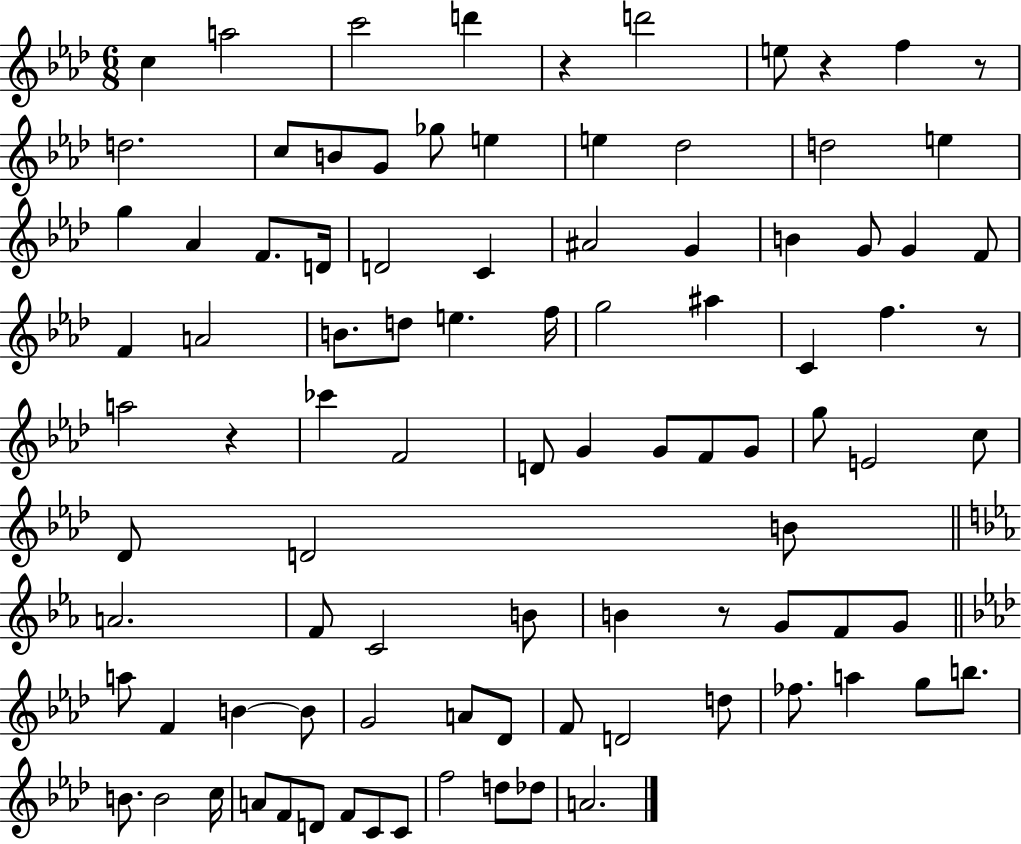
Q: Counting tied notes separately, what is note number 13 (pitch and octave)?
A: E5